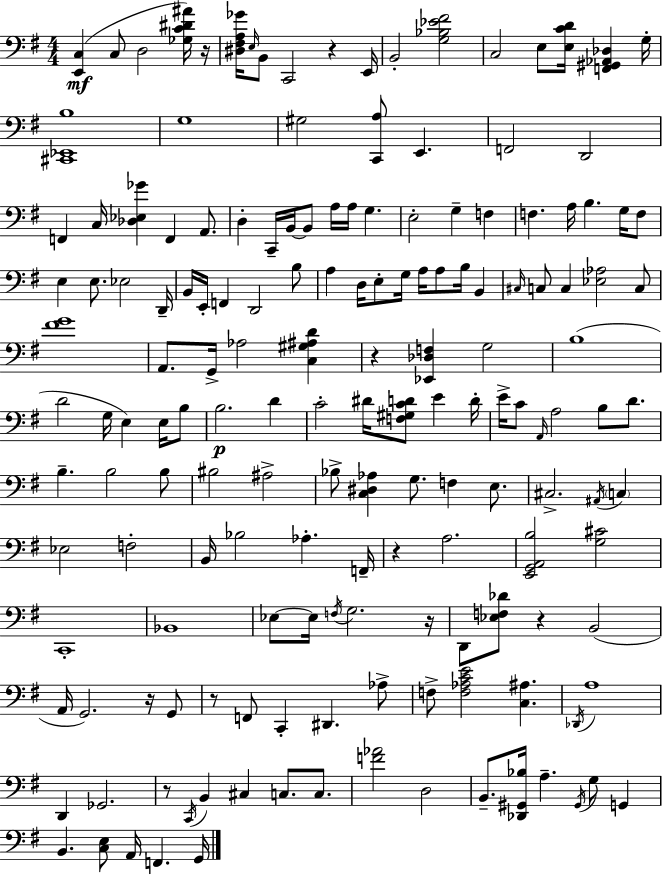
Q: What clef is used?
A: bass